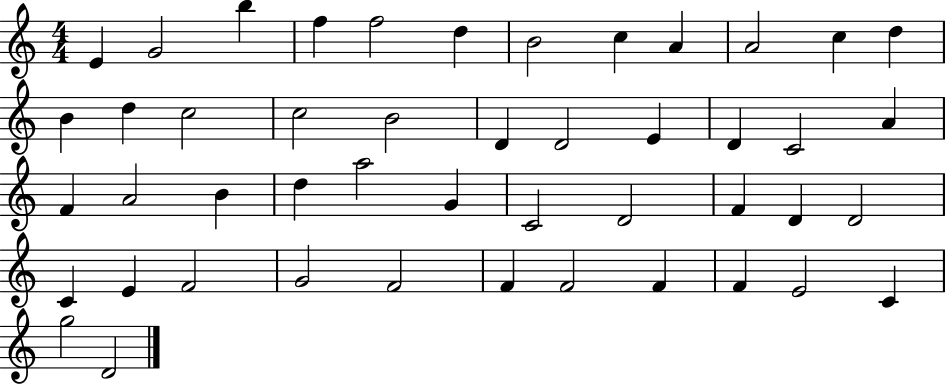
X:1
T:
M:4/4
L:1/8
K:C
E2 G4 b2 | f2 f4 d2 | B4 c2 A2 | A4 c2 d2 |
B2 d2 c4 | c4 B4 | D2 D4 E2 | D2 C4 A2 |
F2 A4 B2 | d2 a4 G2 | C4 D4 | F2 D2 D4 |
C2 E2 F4 | G4 F4 | F2 F4 F2 | F2 E4 C2 |
g4 D4 |]